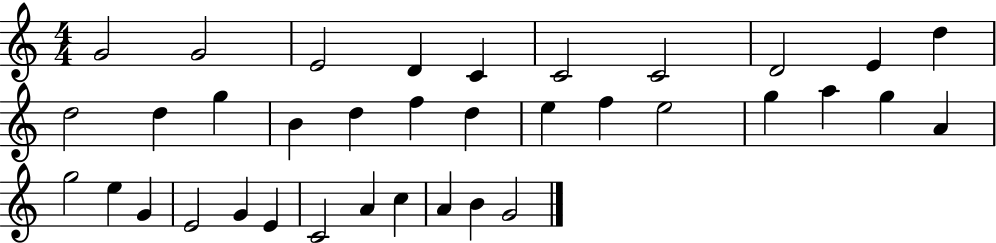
G4/h G4/h E4/h D4/q C4/q C4/h C4/h D4/h E4/q D5/q D5/h D5/q G5/q B4/q D5/q F5/q D5/q E5/q F5/q E5/h G5/q A5/q G5/q A4/q G5/h E5/q G4/q E4/h G4/q E4/q C4/h A4/q C5/q A4/q B4/q G4/h